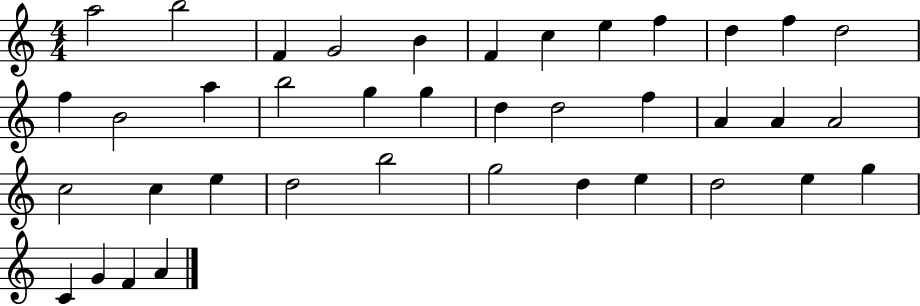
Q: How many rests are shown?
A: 0